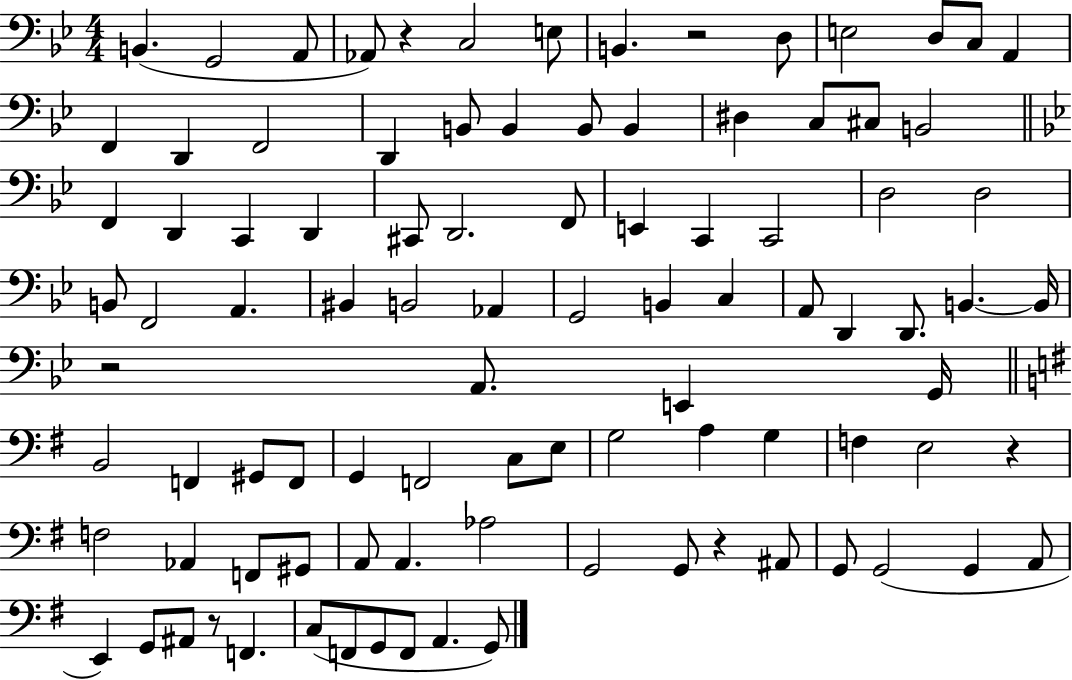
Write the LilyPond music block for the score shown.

{
  \clef bass
  \numericTimeSignature
  \time 4/4
  \key bes \major
  b,4.( g,2 a,8 | aes,8) r4 c2 e8 | b,4. r2 d8 | e2 d8 c8 a,4 | \break f,4 d,4 f,2 | d,4 b,8 b,4 b,8 b,4 | dis4 c8 cis8 b,2 | \bar "||" \break \key g \minor f,4 d,4 c,4 d,4 | cis,8 d,2. f,8 | e,4 c,4 c,2 | d2 d2 | \break b,8 f,2 a,4. | bis,4 b,2 aes,4 | g,2 b,4 c4 | a,8 d,4 d,8. b,4.~ b,16 | \break r2 a,8. e,4 g,16 | \bar "||" \break \key g \major b,2 f,4 gis,8 f,8 | g,4 f,2 c8 e8 | g2 a4 g4 | f4 e2 r4 | \break f2 aes,4 f,8 gis,8 | a,8 a,4. aes2 | g,2 g,8 r4 ais,8 | g,8 g,2( g,4 a,8 | \break e,4) g,8 ais,8 r8 f,4. | c8( f,8 g,8 f,8 a,4. g,8) | \bar "|."
}